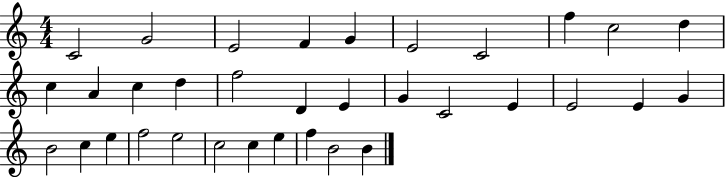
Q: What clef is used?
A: treble